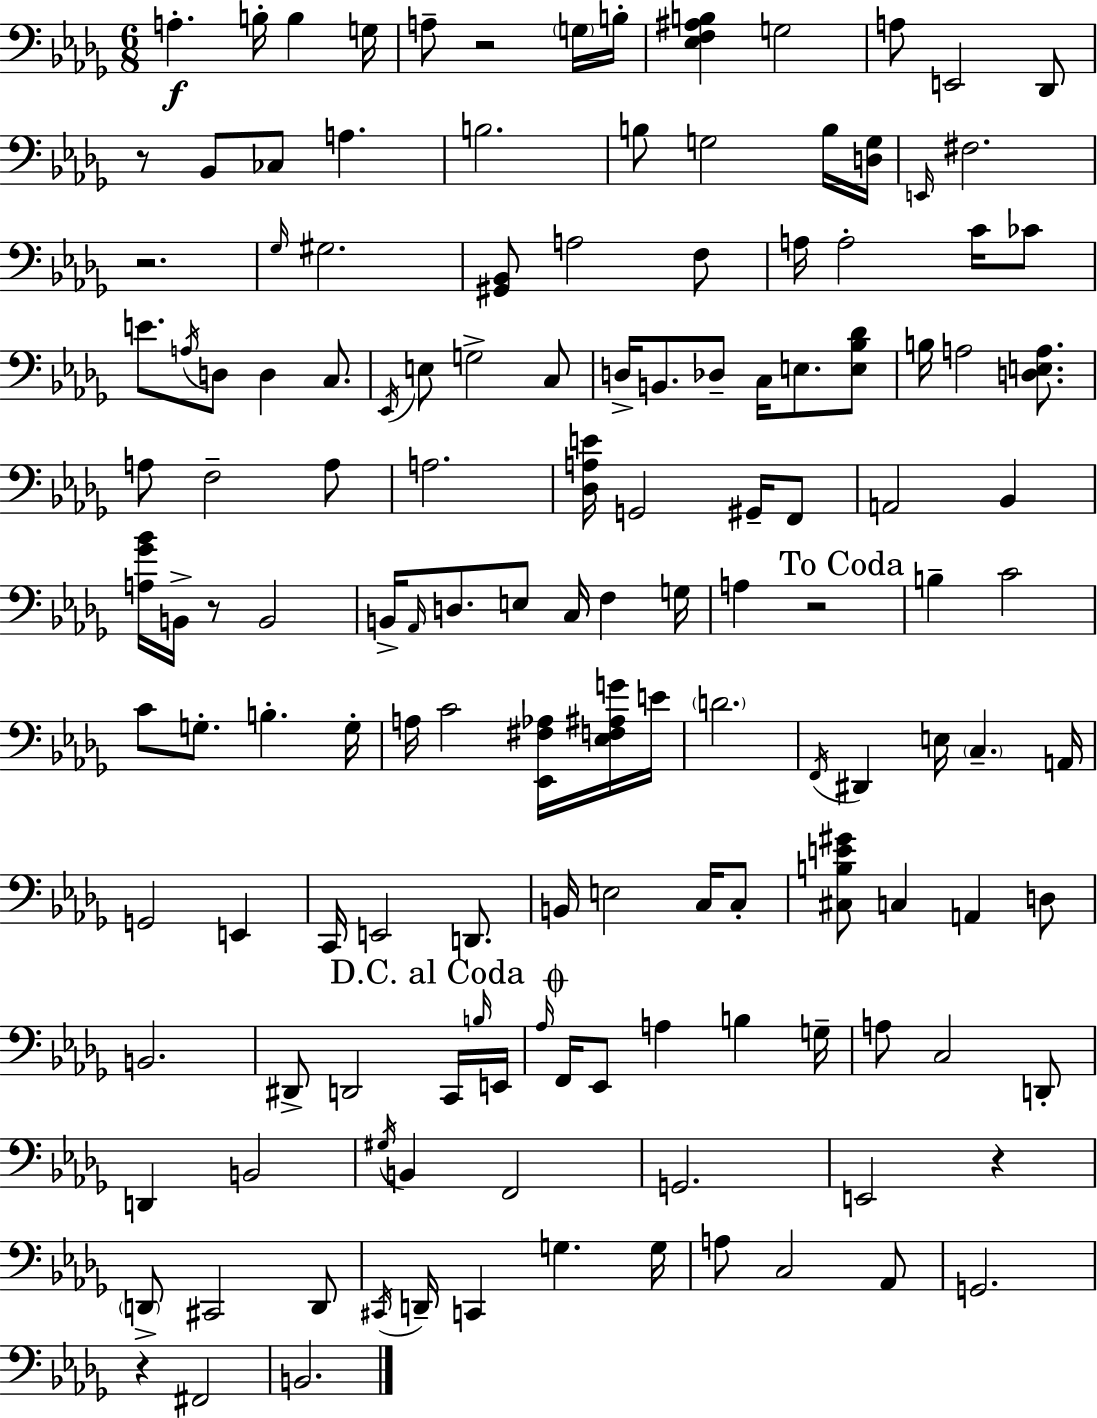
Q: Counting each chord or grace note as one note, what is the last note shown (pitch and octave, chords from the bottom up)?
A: B2